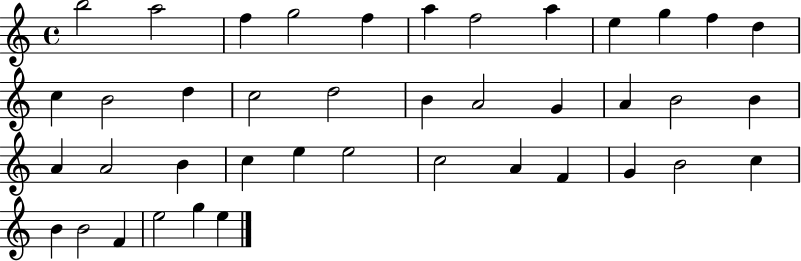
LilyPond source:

{
  \clef treble
  \time 4/4
  \defaultTimeSignature
  \key c \major
  b''2 a''2 | f''4 g''2 f''4 | a''4 f''2 a''4 | e''4 g''4 f''4 d''4 | \break c''4 b'2 d''4 | c''2 d''2 | b'4 a'2 g'4 | a'4 b'2 b'4 | \break a'4 a'2 b'4 | c''4 e''4 e''2 | c''2 a'4 f'4 | g'4 b'2 c''4 | \break b'4 b'2 f'4 | e''2 g''4 e''4 | \bar "|."
}